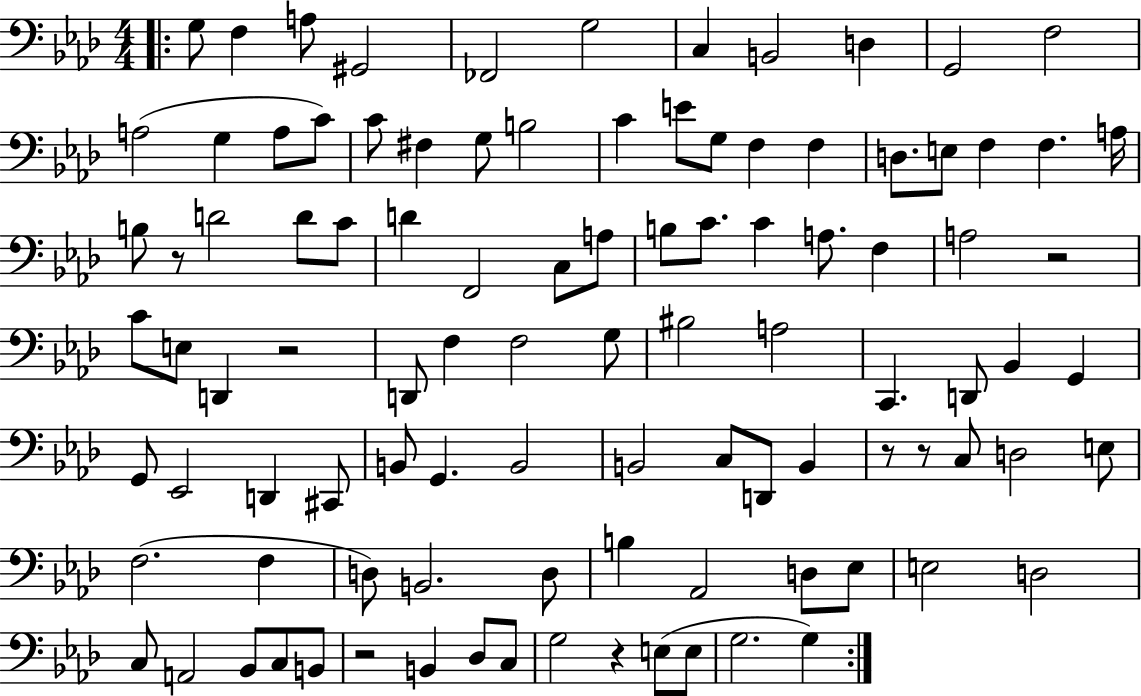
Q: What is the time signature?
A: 4/4